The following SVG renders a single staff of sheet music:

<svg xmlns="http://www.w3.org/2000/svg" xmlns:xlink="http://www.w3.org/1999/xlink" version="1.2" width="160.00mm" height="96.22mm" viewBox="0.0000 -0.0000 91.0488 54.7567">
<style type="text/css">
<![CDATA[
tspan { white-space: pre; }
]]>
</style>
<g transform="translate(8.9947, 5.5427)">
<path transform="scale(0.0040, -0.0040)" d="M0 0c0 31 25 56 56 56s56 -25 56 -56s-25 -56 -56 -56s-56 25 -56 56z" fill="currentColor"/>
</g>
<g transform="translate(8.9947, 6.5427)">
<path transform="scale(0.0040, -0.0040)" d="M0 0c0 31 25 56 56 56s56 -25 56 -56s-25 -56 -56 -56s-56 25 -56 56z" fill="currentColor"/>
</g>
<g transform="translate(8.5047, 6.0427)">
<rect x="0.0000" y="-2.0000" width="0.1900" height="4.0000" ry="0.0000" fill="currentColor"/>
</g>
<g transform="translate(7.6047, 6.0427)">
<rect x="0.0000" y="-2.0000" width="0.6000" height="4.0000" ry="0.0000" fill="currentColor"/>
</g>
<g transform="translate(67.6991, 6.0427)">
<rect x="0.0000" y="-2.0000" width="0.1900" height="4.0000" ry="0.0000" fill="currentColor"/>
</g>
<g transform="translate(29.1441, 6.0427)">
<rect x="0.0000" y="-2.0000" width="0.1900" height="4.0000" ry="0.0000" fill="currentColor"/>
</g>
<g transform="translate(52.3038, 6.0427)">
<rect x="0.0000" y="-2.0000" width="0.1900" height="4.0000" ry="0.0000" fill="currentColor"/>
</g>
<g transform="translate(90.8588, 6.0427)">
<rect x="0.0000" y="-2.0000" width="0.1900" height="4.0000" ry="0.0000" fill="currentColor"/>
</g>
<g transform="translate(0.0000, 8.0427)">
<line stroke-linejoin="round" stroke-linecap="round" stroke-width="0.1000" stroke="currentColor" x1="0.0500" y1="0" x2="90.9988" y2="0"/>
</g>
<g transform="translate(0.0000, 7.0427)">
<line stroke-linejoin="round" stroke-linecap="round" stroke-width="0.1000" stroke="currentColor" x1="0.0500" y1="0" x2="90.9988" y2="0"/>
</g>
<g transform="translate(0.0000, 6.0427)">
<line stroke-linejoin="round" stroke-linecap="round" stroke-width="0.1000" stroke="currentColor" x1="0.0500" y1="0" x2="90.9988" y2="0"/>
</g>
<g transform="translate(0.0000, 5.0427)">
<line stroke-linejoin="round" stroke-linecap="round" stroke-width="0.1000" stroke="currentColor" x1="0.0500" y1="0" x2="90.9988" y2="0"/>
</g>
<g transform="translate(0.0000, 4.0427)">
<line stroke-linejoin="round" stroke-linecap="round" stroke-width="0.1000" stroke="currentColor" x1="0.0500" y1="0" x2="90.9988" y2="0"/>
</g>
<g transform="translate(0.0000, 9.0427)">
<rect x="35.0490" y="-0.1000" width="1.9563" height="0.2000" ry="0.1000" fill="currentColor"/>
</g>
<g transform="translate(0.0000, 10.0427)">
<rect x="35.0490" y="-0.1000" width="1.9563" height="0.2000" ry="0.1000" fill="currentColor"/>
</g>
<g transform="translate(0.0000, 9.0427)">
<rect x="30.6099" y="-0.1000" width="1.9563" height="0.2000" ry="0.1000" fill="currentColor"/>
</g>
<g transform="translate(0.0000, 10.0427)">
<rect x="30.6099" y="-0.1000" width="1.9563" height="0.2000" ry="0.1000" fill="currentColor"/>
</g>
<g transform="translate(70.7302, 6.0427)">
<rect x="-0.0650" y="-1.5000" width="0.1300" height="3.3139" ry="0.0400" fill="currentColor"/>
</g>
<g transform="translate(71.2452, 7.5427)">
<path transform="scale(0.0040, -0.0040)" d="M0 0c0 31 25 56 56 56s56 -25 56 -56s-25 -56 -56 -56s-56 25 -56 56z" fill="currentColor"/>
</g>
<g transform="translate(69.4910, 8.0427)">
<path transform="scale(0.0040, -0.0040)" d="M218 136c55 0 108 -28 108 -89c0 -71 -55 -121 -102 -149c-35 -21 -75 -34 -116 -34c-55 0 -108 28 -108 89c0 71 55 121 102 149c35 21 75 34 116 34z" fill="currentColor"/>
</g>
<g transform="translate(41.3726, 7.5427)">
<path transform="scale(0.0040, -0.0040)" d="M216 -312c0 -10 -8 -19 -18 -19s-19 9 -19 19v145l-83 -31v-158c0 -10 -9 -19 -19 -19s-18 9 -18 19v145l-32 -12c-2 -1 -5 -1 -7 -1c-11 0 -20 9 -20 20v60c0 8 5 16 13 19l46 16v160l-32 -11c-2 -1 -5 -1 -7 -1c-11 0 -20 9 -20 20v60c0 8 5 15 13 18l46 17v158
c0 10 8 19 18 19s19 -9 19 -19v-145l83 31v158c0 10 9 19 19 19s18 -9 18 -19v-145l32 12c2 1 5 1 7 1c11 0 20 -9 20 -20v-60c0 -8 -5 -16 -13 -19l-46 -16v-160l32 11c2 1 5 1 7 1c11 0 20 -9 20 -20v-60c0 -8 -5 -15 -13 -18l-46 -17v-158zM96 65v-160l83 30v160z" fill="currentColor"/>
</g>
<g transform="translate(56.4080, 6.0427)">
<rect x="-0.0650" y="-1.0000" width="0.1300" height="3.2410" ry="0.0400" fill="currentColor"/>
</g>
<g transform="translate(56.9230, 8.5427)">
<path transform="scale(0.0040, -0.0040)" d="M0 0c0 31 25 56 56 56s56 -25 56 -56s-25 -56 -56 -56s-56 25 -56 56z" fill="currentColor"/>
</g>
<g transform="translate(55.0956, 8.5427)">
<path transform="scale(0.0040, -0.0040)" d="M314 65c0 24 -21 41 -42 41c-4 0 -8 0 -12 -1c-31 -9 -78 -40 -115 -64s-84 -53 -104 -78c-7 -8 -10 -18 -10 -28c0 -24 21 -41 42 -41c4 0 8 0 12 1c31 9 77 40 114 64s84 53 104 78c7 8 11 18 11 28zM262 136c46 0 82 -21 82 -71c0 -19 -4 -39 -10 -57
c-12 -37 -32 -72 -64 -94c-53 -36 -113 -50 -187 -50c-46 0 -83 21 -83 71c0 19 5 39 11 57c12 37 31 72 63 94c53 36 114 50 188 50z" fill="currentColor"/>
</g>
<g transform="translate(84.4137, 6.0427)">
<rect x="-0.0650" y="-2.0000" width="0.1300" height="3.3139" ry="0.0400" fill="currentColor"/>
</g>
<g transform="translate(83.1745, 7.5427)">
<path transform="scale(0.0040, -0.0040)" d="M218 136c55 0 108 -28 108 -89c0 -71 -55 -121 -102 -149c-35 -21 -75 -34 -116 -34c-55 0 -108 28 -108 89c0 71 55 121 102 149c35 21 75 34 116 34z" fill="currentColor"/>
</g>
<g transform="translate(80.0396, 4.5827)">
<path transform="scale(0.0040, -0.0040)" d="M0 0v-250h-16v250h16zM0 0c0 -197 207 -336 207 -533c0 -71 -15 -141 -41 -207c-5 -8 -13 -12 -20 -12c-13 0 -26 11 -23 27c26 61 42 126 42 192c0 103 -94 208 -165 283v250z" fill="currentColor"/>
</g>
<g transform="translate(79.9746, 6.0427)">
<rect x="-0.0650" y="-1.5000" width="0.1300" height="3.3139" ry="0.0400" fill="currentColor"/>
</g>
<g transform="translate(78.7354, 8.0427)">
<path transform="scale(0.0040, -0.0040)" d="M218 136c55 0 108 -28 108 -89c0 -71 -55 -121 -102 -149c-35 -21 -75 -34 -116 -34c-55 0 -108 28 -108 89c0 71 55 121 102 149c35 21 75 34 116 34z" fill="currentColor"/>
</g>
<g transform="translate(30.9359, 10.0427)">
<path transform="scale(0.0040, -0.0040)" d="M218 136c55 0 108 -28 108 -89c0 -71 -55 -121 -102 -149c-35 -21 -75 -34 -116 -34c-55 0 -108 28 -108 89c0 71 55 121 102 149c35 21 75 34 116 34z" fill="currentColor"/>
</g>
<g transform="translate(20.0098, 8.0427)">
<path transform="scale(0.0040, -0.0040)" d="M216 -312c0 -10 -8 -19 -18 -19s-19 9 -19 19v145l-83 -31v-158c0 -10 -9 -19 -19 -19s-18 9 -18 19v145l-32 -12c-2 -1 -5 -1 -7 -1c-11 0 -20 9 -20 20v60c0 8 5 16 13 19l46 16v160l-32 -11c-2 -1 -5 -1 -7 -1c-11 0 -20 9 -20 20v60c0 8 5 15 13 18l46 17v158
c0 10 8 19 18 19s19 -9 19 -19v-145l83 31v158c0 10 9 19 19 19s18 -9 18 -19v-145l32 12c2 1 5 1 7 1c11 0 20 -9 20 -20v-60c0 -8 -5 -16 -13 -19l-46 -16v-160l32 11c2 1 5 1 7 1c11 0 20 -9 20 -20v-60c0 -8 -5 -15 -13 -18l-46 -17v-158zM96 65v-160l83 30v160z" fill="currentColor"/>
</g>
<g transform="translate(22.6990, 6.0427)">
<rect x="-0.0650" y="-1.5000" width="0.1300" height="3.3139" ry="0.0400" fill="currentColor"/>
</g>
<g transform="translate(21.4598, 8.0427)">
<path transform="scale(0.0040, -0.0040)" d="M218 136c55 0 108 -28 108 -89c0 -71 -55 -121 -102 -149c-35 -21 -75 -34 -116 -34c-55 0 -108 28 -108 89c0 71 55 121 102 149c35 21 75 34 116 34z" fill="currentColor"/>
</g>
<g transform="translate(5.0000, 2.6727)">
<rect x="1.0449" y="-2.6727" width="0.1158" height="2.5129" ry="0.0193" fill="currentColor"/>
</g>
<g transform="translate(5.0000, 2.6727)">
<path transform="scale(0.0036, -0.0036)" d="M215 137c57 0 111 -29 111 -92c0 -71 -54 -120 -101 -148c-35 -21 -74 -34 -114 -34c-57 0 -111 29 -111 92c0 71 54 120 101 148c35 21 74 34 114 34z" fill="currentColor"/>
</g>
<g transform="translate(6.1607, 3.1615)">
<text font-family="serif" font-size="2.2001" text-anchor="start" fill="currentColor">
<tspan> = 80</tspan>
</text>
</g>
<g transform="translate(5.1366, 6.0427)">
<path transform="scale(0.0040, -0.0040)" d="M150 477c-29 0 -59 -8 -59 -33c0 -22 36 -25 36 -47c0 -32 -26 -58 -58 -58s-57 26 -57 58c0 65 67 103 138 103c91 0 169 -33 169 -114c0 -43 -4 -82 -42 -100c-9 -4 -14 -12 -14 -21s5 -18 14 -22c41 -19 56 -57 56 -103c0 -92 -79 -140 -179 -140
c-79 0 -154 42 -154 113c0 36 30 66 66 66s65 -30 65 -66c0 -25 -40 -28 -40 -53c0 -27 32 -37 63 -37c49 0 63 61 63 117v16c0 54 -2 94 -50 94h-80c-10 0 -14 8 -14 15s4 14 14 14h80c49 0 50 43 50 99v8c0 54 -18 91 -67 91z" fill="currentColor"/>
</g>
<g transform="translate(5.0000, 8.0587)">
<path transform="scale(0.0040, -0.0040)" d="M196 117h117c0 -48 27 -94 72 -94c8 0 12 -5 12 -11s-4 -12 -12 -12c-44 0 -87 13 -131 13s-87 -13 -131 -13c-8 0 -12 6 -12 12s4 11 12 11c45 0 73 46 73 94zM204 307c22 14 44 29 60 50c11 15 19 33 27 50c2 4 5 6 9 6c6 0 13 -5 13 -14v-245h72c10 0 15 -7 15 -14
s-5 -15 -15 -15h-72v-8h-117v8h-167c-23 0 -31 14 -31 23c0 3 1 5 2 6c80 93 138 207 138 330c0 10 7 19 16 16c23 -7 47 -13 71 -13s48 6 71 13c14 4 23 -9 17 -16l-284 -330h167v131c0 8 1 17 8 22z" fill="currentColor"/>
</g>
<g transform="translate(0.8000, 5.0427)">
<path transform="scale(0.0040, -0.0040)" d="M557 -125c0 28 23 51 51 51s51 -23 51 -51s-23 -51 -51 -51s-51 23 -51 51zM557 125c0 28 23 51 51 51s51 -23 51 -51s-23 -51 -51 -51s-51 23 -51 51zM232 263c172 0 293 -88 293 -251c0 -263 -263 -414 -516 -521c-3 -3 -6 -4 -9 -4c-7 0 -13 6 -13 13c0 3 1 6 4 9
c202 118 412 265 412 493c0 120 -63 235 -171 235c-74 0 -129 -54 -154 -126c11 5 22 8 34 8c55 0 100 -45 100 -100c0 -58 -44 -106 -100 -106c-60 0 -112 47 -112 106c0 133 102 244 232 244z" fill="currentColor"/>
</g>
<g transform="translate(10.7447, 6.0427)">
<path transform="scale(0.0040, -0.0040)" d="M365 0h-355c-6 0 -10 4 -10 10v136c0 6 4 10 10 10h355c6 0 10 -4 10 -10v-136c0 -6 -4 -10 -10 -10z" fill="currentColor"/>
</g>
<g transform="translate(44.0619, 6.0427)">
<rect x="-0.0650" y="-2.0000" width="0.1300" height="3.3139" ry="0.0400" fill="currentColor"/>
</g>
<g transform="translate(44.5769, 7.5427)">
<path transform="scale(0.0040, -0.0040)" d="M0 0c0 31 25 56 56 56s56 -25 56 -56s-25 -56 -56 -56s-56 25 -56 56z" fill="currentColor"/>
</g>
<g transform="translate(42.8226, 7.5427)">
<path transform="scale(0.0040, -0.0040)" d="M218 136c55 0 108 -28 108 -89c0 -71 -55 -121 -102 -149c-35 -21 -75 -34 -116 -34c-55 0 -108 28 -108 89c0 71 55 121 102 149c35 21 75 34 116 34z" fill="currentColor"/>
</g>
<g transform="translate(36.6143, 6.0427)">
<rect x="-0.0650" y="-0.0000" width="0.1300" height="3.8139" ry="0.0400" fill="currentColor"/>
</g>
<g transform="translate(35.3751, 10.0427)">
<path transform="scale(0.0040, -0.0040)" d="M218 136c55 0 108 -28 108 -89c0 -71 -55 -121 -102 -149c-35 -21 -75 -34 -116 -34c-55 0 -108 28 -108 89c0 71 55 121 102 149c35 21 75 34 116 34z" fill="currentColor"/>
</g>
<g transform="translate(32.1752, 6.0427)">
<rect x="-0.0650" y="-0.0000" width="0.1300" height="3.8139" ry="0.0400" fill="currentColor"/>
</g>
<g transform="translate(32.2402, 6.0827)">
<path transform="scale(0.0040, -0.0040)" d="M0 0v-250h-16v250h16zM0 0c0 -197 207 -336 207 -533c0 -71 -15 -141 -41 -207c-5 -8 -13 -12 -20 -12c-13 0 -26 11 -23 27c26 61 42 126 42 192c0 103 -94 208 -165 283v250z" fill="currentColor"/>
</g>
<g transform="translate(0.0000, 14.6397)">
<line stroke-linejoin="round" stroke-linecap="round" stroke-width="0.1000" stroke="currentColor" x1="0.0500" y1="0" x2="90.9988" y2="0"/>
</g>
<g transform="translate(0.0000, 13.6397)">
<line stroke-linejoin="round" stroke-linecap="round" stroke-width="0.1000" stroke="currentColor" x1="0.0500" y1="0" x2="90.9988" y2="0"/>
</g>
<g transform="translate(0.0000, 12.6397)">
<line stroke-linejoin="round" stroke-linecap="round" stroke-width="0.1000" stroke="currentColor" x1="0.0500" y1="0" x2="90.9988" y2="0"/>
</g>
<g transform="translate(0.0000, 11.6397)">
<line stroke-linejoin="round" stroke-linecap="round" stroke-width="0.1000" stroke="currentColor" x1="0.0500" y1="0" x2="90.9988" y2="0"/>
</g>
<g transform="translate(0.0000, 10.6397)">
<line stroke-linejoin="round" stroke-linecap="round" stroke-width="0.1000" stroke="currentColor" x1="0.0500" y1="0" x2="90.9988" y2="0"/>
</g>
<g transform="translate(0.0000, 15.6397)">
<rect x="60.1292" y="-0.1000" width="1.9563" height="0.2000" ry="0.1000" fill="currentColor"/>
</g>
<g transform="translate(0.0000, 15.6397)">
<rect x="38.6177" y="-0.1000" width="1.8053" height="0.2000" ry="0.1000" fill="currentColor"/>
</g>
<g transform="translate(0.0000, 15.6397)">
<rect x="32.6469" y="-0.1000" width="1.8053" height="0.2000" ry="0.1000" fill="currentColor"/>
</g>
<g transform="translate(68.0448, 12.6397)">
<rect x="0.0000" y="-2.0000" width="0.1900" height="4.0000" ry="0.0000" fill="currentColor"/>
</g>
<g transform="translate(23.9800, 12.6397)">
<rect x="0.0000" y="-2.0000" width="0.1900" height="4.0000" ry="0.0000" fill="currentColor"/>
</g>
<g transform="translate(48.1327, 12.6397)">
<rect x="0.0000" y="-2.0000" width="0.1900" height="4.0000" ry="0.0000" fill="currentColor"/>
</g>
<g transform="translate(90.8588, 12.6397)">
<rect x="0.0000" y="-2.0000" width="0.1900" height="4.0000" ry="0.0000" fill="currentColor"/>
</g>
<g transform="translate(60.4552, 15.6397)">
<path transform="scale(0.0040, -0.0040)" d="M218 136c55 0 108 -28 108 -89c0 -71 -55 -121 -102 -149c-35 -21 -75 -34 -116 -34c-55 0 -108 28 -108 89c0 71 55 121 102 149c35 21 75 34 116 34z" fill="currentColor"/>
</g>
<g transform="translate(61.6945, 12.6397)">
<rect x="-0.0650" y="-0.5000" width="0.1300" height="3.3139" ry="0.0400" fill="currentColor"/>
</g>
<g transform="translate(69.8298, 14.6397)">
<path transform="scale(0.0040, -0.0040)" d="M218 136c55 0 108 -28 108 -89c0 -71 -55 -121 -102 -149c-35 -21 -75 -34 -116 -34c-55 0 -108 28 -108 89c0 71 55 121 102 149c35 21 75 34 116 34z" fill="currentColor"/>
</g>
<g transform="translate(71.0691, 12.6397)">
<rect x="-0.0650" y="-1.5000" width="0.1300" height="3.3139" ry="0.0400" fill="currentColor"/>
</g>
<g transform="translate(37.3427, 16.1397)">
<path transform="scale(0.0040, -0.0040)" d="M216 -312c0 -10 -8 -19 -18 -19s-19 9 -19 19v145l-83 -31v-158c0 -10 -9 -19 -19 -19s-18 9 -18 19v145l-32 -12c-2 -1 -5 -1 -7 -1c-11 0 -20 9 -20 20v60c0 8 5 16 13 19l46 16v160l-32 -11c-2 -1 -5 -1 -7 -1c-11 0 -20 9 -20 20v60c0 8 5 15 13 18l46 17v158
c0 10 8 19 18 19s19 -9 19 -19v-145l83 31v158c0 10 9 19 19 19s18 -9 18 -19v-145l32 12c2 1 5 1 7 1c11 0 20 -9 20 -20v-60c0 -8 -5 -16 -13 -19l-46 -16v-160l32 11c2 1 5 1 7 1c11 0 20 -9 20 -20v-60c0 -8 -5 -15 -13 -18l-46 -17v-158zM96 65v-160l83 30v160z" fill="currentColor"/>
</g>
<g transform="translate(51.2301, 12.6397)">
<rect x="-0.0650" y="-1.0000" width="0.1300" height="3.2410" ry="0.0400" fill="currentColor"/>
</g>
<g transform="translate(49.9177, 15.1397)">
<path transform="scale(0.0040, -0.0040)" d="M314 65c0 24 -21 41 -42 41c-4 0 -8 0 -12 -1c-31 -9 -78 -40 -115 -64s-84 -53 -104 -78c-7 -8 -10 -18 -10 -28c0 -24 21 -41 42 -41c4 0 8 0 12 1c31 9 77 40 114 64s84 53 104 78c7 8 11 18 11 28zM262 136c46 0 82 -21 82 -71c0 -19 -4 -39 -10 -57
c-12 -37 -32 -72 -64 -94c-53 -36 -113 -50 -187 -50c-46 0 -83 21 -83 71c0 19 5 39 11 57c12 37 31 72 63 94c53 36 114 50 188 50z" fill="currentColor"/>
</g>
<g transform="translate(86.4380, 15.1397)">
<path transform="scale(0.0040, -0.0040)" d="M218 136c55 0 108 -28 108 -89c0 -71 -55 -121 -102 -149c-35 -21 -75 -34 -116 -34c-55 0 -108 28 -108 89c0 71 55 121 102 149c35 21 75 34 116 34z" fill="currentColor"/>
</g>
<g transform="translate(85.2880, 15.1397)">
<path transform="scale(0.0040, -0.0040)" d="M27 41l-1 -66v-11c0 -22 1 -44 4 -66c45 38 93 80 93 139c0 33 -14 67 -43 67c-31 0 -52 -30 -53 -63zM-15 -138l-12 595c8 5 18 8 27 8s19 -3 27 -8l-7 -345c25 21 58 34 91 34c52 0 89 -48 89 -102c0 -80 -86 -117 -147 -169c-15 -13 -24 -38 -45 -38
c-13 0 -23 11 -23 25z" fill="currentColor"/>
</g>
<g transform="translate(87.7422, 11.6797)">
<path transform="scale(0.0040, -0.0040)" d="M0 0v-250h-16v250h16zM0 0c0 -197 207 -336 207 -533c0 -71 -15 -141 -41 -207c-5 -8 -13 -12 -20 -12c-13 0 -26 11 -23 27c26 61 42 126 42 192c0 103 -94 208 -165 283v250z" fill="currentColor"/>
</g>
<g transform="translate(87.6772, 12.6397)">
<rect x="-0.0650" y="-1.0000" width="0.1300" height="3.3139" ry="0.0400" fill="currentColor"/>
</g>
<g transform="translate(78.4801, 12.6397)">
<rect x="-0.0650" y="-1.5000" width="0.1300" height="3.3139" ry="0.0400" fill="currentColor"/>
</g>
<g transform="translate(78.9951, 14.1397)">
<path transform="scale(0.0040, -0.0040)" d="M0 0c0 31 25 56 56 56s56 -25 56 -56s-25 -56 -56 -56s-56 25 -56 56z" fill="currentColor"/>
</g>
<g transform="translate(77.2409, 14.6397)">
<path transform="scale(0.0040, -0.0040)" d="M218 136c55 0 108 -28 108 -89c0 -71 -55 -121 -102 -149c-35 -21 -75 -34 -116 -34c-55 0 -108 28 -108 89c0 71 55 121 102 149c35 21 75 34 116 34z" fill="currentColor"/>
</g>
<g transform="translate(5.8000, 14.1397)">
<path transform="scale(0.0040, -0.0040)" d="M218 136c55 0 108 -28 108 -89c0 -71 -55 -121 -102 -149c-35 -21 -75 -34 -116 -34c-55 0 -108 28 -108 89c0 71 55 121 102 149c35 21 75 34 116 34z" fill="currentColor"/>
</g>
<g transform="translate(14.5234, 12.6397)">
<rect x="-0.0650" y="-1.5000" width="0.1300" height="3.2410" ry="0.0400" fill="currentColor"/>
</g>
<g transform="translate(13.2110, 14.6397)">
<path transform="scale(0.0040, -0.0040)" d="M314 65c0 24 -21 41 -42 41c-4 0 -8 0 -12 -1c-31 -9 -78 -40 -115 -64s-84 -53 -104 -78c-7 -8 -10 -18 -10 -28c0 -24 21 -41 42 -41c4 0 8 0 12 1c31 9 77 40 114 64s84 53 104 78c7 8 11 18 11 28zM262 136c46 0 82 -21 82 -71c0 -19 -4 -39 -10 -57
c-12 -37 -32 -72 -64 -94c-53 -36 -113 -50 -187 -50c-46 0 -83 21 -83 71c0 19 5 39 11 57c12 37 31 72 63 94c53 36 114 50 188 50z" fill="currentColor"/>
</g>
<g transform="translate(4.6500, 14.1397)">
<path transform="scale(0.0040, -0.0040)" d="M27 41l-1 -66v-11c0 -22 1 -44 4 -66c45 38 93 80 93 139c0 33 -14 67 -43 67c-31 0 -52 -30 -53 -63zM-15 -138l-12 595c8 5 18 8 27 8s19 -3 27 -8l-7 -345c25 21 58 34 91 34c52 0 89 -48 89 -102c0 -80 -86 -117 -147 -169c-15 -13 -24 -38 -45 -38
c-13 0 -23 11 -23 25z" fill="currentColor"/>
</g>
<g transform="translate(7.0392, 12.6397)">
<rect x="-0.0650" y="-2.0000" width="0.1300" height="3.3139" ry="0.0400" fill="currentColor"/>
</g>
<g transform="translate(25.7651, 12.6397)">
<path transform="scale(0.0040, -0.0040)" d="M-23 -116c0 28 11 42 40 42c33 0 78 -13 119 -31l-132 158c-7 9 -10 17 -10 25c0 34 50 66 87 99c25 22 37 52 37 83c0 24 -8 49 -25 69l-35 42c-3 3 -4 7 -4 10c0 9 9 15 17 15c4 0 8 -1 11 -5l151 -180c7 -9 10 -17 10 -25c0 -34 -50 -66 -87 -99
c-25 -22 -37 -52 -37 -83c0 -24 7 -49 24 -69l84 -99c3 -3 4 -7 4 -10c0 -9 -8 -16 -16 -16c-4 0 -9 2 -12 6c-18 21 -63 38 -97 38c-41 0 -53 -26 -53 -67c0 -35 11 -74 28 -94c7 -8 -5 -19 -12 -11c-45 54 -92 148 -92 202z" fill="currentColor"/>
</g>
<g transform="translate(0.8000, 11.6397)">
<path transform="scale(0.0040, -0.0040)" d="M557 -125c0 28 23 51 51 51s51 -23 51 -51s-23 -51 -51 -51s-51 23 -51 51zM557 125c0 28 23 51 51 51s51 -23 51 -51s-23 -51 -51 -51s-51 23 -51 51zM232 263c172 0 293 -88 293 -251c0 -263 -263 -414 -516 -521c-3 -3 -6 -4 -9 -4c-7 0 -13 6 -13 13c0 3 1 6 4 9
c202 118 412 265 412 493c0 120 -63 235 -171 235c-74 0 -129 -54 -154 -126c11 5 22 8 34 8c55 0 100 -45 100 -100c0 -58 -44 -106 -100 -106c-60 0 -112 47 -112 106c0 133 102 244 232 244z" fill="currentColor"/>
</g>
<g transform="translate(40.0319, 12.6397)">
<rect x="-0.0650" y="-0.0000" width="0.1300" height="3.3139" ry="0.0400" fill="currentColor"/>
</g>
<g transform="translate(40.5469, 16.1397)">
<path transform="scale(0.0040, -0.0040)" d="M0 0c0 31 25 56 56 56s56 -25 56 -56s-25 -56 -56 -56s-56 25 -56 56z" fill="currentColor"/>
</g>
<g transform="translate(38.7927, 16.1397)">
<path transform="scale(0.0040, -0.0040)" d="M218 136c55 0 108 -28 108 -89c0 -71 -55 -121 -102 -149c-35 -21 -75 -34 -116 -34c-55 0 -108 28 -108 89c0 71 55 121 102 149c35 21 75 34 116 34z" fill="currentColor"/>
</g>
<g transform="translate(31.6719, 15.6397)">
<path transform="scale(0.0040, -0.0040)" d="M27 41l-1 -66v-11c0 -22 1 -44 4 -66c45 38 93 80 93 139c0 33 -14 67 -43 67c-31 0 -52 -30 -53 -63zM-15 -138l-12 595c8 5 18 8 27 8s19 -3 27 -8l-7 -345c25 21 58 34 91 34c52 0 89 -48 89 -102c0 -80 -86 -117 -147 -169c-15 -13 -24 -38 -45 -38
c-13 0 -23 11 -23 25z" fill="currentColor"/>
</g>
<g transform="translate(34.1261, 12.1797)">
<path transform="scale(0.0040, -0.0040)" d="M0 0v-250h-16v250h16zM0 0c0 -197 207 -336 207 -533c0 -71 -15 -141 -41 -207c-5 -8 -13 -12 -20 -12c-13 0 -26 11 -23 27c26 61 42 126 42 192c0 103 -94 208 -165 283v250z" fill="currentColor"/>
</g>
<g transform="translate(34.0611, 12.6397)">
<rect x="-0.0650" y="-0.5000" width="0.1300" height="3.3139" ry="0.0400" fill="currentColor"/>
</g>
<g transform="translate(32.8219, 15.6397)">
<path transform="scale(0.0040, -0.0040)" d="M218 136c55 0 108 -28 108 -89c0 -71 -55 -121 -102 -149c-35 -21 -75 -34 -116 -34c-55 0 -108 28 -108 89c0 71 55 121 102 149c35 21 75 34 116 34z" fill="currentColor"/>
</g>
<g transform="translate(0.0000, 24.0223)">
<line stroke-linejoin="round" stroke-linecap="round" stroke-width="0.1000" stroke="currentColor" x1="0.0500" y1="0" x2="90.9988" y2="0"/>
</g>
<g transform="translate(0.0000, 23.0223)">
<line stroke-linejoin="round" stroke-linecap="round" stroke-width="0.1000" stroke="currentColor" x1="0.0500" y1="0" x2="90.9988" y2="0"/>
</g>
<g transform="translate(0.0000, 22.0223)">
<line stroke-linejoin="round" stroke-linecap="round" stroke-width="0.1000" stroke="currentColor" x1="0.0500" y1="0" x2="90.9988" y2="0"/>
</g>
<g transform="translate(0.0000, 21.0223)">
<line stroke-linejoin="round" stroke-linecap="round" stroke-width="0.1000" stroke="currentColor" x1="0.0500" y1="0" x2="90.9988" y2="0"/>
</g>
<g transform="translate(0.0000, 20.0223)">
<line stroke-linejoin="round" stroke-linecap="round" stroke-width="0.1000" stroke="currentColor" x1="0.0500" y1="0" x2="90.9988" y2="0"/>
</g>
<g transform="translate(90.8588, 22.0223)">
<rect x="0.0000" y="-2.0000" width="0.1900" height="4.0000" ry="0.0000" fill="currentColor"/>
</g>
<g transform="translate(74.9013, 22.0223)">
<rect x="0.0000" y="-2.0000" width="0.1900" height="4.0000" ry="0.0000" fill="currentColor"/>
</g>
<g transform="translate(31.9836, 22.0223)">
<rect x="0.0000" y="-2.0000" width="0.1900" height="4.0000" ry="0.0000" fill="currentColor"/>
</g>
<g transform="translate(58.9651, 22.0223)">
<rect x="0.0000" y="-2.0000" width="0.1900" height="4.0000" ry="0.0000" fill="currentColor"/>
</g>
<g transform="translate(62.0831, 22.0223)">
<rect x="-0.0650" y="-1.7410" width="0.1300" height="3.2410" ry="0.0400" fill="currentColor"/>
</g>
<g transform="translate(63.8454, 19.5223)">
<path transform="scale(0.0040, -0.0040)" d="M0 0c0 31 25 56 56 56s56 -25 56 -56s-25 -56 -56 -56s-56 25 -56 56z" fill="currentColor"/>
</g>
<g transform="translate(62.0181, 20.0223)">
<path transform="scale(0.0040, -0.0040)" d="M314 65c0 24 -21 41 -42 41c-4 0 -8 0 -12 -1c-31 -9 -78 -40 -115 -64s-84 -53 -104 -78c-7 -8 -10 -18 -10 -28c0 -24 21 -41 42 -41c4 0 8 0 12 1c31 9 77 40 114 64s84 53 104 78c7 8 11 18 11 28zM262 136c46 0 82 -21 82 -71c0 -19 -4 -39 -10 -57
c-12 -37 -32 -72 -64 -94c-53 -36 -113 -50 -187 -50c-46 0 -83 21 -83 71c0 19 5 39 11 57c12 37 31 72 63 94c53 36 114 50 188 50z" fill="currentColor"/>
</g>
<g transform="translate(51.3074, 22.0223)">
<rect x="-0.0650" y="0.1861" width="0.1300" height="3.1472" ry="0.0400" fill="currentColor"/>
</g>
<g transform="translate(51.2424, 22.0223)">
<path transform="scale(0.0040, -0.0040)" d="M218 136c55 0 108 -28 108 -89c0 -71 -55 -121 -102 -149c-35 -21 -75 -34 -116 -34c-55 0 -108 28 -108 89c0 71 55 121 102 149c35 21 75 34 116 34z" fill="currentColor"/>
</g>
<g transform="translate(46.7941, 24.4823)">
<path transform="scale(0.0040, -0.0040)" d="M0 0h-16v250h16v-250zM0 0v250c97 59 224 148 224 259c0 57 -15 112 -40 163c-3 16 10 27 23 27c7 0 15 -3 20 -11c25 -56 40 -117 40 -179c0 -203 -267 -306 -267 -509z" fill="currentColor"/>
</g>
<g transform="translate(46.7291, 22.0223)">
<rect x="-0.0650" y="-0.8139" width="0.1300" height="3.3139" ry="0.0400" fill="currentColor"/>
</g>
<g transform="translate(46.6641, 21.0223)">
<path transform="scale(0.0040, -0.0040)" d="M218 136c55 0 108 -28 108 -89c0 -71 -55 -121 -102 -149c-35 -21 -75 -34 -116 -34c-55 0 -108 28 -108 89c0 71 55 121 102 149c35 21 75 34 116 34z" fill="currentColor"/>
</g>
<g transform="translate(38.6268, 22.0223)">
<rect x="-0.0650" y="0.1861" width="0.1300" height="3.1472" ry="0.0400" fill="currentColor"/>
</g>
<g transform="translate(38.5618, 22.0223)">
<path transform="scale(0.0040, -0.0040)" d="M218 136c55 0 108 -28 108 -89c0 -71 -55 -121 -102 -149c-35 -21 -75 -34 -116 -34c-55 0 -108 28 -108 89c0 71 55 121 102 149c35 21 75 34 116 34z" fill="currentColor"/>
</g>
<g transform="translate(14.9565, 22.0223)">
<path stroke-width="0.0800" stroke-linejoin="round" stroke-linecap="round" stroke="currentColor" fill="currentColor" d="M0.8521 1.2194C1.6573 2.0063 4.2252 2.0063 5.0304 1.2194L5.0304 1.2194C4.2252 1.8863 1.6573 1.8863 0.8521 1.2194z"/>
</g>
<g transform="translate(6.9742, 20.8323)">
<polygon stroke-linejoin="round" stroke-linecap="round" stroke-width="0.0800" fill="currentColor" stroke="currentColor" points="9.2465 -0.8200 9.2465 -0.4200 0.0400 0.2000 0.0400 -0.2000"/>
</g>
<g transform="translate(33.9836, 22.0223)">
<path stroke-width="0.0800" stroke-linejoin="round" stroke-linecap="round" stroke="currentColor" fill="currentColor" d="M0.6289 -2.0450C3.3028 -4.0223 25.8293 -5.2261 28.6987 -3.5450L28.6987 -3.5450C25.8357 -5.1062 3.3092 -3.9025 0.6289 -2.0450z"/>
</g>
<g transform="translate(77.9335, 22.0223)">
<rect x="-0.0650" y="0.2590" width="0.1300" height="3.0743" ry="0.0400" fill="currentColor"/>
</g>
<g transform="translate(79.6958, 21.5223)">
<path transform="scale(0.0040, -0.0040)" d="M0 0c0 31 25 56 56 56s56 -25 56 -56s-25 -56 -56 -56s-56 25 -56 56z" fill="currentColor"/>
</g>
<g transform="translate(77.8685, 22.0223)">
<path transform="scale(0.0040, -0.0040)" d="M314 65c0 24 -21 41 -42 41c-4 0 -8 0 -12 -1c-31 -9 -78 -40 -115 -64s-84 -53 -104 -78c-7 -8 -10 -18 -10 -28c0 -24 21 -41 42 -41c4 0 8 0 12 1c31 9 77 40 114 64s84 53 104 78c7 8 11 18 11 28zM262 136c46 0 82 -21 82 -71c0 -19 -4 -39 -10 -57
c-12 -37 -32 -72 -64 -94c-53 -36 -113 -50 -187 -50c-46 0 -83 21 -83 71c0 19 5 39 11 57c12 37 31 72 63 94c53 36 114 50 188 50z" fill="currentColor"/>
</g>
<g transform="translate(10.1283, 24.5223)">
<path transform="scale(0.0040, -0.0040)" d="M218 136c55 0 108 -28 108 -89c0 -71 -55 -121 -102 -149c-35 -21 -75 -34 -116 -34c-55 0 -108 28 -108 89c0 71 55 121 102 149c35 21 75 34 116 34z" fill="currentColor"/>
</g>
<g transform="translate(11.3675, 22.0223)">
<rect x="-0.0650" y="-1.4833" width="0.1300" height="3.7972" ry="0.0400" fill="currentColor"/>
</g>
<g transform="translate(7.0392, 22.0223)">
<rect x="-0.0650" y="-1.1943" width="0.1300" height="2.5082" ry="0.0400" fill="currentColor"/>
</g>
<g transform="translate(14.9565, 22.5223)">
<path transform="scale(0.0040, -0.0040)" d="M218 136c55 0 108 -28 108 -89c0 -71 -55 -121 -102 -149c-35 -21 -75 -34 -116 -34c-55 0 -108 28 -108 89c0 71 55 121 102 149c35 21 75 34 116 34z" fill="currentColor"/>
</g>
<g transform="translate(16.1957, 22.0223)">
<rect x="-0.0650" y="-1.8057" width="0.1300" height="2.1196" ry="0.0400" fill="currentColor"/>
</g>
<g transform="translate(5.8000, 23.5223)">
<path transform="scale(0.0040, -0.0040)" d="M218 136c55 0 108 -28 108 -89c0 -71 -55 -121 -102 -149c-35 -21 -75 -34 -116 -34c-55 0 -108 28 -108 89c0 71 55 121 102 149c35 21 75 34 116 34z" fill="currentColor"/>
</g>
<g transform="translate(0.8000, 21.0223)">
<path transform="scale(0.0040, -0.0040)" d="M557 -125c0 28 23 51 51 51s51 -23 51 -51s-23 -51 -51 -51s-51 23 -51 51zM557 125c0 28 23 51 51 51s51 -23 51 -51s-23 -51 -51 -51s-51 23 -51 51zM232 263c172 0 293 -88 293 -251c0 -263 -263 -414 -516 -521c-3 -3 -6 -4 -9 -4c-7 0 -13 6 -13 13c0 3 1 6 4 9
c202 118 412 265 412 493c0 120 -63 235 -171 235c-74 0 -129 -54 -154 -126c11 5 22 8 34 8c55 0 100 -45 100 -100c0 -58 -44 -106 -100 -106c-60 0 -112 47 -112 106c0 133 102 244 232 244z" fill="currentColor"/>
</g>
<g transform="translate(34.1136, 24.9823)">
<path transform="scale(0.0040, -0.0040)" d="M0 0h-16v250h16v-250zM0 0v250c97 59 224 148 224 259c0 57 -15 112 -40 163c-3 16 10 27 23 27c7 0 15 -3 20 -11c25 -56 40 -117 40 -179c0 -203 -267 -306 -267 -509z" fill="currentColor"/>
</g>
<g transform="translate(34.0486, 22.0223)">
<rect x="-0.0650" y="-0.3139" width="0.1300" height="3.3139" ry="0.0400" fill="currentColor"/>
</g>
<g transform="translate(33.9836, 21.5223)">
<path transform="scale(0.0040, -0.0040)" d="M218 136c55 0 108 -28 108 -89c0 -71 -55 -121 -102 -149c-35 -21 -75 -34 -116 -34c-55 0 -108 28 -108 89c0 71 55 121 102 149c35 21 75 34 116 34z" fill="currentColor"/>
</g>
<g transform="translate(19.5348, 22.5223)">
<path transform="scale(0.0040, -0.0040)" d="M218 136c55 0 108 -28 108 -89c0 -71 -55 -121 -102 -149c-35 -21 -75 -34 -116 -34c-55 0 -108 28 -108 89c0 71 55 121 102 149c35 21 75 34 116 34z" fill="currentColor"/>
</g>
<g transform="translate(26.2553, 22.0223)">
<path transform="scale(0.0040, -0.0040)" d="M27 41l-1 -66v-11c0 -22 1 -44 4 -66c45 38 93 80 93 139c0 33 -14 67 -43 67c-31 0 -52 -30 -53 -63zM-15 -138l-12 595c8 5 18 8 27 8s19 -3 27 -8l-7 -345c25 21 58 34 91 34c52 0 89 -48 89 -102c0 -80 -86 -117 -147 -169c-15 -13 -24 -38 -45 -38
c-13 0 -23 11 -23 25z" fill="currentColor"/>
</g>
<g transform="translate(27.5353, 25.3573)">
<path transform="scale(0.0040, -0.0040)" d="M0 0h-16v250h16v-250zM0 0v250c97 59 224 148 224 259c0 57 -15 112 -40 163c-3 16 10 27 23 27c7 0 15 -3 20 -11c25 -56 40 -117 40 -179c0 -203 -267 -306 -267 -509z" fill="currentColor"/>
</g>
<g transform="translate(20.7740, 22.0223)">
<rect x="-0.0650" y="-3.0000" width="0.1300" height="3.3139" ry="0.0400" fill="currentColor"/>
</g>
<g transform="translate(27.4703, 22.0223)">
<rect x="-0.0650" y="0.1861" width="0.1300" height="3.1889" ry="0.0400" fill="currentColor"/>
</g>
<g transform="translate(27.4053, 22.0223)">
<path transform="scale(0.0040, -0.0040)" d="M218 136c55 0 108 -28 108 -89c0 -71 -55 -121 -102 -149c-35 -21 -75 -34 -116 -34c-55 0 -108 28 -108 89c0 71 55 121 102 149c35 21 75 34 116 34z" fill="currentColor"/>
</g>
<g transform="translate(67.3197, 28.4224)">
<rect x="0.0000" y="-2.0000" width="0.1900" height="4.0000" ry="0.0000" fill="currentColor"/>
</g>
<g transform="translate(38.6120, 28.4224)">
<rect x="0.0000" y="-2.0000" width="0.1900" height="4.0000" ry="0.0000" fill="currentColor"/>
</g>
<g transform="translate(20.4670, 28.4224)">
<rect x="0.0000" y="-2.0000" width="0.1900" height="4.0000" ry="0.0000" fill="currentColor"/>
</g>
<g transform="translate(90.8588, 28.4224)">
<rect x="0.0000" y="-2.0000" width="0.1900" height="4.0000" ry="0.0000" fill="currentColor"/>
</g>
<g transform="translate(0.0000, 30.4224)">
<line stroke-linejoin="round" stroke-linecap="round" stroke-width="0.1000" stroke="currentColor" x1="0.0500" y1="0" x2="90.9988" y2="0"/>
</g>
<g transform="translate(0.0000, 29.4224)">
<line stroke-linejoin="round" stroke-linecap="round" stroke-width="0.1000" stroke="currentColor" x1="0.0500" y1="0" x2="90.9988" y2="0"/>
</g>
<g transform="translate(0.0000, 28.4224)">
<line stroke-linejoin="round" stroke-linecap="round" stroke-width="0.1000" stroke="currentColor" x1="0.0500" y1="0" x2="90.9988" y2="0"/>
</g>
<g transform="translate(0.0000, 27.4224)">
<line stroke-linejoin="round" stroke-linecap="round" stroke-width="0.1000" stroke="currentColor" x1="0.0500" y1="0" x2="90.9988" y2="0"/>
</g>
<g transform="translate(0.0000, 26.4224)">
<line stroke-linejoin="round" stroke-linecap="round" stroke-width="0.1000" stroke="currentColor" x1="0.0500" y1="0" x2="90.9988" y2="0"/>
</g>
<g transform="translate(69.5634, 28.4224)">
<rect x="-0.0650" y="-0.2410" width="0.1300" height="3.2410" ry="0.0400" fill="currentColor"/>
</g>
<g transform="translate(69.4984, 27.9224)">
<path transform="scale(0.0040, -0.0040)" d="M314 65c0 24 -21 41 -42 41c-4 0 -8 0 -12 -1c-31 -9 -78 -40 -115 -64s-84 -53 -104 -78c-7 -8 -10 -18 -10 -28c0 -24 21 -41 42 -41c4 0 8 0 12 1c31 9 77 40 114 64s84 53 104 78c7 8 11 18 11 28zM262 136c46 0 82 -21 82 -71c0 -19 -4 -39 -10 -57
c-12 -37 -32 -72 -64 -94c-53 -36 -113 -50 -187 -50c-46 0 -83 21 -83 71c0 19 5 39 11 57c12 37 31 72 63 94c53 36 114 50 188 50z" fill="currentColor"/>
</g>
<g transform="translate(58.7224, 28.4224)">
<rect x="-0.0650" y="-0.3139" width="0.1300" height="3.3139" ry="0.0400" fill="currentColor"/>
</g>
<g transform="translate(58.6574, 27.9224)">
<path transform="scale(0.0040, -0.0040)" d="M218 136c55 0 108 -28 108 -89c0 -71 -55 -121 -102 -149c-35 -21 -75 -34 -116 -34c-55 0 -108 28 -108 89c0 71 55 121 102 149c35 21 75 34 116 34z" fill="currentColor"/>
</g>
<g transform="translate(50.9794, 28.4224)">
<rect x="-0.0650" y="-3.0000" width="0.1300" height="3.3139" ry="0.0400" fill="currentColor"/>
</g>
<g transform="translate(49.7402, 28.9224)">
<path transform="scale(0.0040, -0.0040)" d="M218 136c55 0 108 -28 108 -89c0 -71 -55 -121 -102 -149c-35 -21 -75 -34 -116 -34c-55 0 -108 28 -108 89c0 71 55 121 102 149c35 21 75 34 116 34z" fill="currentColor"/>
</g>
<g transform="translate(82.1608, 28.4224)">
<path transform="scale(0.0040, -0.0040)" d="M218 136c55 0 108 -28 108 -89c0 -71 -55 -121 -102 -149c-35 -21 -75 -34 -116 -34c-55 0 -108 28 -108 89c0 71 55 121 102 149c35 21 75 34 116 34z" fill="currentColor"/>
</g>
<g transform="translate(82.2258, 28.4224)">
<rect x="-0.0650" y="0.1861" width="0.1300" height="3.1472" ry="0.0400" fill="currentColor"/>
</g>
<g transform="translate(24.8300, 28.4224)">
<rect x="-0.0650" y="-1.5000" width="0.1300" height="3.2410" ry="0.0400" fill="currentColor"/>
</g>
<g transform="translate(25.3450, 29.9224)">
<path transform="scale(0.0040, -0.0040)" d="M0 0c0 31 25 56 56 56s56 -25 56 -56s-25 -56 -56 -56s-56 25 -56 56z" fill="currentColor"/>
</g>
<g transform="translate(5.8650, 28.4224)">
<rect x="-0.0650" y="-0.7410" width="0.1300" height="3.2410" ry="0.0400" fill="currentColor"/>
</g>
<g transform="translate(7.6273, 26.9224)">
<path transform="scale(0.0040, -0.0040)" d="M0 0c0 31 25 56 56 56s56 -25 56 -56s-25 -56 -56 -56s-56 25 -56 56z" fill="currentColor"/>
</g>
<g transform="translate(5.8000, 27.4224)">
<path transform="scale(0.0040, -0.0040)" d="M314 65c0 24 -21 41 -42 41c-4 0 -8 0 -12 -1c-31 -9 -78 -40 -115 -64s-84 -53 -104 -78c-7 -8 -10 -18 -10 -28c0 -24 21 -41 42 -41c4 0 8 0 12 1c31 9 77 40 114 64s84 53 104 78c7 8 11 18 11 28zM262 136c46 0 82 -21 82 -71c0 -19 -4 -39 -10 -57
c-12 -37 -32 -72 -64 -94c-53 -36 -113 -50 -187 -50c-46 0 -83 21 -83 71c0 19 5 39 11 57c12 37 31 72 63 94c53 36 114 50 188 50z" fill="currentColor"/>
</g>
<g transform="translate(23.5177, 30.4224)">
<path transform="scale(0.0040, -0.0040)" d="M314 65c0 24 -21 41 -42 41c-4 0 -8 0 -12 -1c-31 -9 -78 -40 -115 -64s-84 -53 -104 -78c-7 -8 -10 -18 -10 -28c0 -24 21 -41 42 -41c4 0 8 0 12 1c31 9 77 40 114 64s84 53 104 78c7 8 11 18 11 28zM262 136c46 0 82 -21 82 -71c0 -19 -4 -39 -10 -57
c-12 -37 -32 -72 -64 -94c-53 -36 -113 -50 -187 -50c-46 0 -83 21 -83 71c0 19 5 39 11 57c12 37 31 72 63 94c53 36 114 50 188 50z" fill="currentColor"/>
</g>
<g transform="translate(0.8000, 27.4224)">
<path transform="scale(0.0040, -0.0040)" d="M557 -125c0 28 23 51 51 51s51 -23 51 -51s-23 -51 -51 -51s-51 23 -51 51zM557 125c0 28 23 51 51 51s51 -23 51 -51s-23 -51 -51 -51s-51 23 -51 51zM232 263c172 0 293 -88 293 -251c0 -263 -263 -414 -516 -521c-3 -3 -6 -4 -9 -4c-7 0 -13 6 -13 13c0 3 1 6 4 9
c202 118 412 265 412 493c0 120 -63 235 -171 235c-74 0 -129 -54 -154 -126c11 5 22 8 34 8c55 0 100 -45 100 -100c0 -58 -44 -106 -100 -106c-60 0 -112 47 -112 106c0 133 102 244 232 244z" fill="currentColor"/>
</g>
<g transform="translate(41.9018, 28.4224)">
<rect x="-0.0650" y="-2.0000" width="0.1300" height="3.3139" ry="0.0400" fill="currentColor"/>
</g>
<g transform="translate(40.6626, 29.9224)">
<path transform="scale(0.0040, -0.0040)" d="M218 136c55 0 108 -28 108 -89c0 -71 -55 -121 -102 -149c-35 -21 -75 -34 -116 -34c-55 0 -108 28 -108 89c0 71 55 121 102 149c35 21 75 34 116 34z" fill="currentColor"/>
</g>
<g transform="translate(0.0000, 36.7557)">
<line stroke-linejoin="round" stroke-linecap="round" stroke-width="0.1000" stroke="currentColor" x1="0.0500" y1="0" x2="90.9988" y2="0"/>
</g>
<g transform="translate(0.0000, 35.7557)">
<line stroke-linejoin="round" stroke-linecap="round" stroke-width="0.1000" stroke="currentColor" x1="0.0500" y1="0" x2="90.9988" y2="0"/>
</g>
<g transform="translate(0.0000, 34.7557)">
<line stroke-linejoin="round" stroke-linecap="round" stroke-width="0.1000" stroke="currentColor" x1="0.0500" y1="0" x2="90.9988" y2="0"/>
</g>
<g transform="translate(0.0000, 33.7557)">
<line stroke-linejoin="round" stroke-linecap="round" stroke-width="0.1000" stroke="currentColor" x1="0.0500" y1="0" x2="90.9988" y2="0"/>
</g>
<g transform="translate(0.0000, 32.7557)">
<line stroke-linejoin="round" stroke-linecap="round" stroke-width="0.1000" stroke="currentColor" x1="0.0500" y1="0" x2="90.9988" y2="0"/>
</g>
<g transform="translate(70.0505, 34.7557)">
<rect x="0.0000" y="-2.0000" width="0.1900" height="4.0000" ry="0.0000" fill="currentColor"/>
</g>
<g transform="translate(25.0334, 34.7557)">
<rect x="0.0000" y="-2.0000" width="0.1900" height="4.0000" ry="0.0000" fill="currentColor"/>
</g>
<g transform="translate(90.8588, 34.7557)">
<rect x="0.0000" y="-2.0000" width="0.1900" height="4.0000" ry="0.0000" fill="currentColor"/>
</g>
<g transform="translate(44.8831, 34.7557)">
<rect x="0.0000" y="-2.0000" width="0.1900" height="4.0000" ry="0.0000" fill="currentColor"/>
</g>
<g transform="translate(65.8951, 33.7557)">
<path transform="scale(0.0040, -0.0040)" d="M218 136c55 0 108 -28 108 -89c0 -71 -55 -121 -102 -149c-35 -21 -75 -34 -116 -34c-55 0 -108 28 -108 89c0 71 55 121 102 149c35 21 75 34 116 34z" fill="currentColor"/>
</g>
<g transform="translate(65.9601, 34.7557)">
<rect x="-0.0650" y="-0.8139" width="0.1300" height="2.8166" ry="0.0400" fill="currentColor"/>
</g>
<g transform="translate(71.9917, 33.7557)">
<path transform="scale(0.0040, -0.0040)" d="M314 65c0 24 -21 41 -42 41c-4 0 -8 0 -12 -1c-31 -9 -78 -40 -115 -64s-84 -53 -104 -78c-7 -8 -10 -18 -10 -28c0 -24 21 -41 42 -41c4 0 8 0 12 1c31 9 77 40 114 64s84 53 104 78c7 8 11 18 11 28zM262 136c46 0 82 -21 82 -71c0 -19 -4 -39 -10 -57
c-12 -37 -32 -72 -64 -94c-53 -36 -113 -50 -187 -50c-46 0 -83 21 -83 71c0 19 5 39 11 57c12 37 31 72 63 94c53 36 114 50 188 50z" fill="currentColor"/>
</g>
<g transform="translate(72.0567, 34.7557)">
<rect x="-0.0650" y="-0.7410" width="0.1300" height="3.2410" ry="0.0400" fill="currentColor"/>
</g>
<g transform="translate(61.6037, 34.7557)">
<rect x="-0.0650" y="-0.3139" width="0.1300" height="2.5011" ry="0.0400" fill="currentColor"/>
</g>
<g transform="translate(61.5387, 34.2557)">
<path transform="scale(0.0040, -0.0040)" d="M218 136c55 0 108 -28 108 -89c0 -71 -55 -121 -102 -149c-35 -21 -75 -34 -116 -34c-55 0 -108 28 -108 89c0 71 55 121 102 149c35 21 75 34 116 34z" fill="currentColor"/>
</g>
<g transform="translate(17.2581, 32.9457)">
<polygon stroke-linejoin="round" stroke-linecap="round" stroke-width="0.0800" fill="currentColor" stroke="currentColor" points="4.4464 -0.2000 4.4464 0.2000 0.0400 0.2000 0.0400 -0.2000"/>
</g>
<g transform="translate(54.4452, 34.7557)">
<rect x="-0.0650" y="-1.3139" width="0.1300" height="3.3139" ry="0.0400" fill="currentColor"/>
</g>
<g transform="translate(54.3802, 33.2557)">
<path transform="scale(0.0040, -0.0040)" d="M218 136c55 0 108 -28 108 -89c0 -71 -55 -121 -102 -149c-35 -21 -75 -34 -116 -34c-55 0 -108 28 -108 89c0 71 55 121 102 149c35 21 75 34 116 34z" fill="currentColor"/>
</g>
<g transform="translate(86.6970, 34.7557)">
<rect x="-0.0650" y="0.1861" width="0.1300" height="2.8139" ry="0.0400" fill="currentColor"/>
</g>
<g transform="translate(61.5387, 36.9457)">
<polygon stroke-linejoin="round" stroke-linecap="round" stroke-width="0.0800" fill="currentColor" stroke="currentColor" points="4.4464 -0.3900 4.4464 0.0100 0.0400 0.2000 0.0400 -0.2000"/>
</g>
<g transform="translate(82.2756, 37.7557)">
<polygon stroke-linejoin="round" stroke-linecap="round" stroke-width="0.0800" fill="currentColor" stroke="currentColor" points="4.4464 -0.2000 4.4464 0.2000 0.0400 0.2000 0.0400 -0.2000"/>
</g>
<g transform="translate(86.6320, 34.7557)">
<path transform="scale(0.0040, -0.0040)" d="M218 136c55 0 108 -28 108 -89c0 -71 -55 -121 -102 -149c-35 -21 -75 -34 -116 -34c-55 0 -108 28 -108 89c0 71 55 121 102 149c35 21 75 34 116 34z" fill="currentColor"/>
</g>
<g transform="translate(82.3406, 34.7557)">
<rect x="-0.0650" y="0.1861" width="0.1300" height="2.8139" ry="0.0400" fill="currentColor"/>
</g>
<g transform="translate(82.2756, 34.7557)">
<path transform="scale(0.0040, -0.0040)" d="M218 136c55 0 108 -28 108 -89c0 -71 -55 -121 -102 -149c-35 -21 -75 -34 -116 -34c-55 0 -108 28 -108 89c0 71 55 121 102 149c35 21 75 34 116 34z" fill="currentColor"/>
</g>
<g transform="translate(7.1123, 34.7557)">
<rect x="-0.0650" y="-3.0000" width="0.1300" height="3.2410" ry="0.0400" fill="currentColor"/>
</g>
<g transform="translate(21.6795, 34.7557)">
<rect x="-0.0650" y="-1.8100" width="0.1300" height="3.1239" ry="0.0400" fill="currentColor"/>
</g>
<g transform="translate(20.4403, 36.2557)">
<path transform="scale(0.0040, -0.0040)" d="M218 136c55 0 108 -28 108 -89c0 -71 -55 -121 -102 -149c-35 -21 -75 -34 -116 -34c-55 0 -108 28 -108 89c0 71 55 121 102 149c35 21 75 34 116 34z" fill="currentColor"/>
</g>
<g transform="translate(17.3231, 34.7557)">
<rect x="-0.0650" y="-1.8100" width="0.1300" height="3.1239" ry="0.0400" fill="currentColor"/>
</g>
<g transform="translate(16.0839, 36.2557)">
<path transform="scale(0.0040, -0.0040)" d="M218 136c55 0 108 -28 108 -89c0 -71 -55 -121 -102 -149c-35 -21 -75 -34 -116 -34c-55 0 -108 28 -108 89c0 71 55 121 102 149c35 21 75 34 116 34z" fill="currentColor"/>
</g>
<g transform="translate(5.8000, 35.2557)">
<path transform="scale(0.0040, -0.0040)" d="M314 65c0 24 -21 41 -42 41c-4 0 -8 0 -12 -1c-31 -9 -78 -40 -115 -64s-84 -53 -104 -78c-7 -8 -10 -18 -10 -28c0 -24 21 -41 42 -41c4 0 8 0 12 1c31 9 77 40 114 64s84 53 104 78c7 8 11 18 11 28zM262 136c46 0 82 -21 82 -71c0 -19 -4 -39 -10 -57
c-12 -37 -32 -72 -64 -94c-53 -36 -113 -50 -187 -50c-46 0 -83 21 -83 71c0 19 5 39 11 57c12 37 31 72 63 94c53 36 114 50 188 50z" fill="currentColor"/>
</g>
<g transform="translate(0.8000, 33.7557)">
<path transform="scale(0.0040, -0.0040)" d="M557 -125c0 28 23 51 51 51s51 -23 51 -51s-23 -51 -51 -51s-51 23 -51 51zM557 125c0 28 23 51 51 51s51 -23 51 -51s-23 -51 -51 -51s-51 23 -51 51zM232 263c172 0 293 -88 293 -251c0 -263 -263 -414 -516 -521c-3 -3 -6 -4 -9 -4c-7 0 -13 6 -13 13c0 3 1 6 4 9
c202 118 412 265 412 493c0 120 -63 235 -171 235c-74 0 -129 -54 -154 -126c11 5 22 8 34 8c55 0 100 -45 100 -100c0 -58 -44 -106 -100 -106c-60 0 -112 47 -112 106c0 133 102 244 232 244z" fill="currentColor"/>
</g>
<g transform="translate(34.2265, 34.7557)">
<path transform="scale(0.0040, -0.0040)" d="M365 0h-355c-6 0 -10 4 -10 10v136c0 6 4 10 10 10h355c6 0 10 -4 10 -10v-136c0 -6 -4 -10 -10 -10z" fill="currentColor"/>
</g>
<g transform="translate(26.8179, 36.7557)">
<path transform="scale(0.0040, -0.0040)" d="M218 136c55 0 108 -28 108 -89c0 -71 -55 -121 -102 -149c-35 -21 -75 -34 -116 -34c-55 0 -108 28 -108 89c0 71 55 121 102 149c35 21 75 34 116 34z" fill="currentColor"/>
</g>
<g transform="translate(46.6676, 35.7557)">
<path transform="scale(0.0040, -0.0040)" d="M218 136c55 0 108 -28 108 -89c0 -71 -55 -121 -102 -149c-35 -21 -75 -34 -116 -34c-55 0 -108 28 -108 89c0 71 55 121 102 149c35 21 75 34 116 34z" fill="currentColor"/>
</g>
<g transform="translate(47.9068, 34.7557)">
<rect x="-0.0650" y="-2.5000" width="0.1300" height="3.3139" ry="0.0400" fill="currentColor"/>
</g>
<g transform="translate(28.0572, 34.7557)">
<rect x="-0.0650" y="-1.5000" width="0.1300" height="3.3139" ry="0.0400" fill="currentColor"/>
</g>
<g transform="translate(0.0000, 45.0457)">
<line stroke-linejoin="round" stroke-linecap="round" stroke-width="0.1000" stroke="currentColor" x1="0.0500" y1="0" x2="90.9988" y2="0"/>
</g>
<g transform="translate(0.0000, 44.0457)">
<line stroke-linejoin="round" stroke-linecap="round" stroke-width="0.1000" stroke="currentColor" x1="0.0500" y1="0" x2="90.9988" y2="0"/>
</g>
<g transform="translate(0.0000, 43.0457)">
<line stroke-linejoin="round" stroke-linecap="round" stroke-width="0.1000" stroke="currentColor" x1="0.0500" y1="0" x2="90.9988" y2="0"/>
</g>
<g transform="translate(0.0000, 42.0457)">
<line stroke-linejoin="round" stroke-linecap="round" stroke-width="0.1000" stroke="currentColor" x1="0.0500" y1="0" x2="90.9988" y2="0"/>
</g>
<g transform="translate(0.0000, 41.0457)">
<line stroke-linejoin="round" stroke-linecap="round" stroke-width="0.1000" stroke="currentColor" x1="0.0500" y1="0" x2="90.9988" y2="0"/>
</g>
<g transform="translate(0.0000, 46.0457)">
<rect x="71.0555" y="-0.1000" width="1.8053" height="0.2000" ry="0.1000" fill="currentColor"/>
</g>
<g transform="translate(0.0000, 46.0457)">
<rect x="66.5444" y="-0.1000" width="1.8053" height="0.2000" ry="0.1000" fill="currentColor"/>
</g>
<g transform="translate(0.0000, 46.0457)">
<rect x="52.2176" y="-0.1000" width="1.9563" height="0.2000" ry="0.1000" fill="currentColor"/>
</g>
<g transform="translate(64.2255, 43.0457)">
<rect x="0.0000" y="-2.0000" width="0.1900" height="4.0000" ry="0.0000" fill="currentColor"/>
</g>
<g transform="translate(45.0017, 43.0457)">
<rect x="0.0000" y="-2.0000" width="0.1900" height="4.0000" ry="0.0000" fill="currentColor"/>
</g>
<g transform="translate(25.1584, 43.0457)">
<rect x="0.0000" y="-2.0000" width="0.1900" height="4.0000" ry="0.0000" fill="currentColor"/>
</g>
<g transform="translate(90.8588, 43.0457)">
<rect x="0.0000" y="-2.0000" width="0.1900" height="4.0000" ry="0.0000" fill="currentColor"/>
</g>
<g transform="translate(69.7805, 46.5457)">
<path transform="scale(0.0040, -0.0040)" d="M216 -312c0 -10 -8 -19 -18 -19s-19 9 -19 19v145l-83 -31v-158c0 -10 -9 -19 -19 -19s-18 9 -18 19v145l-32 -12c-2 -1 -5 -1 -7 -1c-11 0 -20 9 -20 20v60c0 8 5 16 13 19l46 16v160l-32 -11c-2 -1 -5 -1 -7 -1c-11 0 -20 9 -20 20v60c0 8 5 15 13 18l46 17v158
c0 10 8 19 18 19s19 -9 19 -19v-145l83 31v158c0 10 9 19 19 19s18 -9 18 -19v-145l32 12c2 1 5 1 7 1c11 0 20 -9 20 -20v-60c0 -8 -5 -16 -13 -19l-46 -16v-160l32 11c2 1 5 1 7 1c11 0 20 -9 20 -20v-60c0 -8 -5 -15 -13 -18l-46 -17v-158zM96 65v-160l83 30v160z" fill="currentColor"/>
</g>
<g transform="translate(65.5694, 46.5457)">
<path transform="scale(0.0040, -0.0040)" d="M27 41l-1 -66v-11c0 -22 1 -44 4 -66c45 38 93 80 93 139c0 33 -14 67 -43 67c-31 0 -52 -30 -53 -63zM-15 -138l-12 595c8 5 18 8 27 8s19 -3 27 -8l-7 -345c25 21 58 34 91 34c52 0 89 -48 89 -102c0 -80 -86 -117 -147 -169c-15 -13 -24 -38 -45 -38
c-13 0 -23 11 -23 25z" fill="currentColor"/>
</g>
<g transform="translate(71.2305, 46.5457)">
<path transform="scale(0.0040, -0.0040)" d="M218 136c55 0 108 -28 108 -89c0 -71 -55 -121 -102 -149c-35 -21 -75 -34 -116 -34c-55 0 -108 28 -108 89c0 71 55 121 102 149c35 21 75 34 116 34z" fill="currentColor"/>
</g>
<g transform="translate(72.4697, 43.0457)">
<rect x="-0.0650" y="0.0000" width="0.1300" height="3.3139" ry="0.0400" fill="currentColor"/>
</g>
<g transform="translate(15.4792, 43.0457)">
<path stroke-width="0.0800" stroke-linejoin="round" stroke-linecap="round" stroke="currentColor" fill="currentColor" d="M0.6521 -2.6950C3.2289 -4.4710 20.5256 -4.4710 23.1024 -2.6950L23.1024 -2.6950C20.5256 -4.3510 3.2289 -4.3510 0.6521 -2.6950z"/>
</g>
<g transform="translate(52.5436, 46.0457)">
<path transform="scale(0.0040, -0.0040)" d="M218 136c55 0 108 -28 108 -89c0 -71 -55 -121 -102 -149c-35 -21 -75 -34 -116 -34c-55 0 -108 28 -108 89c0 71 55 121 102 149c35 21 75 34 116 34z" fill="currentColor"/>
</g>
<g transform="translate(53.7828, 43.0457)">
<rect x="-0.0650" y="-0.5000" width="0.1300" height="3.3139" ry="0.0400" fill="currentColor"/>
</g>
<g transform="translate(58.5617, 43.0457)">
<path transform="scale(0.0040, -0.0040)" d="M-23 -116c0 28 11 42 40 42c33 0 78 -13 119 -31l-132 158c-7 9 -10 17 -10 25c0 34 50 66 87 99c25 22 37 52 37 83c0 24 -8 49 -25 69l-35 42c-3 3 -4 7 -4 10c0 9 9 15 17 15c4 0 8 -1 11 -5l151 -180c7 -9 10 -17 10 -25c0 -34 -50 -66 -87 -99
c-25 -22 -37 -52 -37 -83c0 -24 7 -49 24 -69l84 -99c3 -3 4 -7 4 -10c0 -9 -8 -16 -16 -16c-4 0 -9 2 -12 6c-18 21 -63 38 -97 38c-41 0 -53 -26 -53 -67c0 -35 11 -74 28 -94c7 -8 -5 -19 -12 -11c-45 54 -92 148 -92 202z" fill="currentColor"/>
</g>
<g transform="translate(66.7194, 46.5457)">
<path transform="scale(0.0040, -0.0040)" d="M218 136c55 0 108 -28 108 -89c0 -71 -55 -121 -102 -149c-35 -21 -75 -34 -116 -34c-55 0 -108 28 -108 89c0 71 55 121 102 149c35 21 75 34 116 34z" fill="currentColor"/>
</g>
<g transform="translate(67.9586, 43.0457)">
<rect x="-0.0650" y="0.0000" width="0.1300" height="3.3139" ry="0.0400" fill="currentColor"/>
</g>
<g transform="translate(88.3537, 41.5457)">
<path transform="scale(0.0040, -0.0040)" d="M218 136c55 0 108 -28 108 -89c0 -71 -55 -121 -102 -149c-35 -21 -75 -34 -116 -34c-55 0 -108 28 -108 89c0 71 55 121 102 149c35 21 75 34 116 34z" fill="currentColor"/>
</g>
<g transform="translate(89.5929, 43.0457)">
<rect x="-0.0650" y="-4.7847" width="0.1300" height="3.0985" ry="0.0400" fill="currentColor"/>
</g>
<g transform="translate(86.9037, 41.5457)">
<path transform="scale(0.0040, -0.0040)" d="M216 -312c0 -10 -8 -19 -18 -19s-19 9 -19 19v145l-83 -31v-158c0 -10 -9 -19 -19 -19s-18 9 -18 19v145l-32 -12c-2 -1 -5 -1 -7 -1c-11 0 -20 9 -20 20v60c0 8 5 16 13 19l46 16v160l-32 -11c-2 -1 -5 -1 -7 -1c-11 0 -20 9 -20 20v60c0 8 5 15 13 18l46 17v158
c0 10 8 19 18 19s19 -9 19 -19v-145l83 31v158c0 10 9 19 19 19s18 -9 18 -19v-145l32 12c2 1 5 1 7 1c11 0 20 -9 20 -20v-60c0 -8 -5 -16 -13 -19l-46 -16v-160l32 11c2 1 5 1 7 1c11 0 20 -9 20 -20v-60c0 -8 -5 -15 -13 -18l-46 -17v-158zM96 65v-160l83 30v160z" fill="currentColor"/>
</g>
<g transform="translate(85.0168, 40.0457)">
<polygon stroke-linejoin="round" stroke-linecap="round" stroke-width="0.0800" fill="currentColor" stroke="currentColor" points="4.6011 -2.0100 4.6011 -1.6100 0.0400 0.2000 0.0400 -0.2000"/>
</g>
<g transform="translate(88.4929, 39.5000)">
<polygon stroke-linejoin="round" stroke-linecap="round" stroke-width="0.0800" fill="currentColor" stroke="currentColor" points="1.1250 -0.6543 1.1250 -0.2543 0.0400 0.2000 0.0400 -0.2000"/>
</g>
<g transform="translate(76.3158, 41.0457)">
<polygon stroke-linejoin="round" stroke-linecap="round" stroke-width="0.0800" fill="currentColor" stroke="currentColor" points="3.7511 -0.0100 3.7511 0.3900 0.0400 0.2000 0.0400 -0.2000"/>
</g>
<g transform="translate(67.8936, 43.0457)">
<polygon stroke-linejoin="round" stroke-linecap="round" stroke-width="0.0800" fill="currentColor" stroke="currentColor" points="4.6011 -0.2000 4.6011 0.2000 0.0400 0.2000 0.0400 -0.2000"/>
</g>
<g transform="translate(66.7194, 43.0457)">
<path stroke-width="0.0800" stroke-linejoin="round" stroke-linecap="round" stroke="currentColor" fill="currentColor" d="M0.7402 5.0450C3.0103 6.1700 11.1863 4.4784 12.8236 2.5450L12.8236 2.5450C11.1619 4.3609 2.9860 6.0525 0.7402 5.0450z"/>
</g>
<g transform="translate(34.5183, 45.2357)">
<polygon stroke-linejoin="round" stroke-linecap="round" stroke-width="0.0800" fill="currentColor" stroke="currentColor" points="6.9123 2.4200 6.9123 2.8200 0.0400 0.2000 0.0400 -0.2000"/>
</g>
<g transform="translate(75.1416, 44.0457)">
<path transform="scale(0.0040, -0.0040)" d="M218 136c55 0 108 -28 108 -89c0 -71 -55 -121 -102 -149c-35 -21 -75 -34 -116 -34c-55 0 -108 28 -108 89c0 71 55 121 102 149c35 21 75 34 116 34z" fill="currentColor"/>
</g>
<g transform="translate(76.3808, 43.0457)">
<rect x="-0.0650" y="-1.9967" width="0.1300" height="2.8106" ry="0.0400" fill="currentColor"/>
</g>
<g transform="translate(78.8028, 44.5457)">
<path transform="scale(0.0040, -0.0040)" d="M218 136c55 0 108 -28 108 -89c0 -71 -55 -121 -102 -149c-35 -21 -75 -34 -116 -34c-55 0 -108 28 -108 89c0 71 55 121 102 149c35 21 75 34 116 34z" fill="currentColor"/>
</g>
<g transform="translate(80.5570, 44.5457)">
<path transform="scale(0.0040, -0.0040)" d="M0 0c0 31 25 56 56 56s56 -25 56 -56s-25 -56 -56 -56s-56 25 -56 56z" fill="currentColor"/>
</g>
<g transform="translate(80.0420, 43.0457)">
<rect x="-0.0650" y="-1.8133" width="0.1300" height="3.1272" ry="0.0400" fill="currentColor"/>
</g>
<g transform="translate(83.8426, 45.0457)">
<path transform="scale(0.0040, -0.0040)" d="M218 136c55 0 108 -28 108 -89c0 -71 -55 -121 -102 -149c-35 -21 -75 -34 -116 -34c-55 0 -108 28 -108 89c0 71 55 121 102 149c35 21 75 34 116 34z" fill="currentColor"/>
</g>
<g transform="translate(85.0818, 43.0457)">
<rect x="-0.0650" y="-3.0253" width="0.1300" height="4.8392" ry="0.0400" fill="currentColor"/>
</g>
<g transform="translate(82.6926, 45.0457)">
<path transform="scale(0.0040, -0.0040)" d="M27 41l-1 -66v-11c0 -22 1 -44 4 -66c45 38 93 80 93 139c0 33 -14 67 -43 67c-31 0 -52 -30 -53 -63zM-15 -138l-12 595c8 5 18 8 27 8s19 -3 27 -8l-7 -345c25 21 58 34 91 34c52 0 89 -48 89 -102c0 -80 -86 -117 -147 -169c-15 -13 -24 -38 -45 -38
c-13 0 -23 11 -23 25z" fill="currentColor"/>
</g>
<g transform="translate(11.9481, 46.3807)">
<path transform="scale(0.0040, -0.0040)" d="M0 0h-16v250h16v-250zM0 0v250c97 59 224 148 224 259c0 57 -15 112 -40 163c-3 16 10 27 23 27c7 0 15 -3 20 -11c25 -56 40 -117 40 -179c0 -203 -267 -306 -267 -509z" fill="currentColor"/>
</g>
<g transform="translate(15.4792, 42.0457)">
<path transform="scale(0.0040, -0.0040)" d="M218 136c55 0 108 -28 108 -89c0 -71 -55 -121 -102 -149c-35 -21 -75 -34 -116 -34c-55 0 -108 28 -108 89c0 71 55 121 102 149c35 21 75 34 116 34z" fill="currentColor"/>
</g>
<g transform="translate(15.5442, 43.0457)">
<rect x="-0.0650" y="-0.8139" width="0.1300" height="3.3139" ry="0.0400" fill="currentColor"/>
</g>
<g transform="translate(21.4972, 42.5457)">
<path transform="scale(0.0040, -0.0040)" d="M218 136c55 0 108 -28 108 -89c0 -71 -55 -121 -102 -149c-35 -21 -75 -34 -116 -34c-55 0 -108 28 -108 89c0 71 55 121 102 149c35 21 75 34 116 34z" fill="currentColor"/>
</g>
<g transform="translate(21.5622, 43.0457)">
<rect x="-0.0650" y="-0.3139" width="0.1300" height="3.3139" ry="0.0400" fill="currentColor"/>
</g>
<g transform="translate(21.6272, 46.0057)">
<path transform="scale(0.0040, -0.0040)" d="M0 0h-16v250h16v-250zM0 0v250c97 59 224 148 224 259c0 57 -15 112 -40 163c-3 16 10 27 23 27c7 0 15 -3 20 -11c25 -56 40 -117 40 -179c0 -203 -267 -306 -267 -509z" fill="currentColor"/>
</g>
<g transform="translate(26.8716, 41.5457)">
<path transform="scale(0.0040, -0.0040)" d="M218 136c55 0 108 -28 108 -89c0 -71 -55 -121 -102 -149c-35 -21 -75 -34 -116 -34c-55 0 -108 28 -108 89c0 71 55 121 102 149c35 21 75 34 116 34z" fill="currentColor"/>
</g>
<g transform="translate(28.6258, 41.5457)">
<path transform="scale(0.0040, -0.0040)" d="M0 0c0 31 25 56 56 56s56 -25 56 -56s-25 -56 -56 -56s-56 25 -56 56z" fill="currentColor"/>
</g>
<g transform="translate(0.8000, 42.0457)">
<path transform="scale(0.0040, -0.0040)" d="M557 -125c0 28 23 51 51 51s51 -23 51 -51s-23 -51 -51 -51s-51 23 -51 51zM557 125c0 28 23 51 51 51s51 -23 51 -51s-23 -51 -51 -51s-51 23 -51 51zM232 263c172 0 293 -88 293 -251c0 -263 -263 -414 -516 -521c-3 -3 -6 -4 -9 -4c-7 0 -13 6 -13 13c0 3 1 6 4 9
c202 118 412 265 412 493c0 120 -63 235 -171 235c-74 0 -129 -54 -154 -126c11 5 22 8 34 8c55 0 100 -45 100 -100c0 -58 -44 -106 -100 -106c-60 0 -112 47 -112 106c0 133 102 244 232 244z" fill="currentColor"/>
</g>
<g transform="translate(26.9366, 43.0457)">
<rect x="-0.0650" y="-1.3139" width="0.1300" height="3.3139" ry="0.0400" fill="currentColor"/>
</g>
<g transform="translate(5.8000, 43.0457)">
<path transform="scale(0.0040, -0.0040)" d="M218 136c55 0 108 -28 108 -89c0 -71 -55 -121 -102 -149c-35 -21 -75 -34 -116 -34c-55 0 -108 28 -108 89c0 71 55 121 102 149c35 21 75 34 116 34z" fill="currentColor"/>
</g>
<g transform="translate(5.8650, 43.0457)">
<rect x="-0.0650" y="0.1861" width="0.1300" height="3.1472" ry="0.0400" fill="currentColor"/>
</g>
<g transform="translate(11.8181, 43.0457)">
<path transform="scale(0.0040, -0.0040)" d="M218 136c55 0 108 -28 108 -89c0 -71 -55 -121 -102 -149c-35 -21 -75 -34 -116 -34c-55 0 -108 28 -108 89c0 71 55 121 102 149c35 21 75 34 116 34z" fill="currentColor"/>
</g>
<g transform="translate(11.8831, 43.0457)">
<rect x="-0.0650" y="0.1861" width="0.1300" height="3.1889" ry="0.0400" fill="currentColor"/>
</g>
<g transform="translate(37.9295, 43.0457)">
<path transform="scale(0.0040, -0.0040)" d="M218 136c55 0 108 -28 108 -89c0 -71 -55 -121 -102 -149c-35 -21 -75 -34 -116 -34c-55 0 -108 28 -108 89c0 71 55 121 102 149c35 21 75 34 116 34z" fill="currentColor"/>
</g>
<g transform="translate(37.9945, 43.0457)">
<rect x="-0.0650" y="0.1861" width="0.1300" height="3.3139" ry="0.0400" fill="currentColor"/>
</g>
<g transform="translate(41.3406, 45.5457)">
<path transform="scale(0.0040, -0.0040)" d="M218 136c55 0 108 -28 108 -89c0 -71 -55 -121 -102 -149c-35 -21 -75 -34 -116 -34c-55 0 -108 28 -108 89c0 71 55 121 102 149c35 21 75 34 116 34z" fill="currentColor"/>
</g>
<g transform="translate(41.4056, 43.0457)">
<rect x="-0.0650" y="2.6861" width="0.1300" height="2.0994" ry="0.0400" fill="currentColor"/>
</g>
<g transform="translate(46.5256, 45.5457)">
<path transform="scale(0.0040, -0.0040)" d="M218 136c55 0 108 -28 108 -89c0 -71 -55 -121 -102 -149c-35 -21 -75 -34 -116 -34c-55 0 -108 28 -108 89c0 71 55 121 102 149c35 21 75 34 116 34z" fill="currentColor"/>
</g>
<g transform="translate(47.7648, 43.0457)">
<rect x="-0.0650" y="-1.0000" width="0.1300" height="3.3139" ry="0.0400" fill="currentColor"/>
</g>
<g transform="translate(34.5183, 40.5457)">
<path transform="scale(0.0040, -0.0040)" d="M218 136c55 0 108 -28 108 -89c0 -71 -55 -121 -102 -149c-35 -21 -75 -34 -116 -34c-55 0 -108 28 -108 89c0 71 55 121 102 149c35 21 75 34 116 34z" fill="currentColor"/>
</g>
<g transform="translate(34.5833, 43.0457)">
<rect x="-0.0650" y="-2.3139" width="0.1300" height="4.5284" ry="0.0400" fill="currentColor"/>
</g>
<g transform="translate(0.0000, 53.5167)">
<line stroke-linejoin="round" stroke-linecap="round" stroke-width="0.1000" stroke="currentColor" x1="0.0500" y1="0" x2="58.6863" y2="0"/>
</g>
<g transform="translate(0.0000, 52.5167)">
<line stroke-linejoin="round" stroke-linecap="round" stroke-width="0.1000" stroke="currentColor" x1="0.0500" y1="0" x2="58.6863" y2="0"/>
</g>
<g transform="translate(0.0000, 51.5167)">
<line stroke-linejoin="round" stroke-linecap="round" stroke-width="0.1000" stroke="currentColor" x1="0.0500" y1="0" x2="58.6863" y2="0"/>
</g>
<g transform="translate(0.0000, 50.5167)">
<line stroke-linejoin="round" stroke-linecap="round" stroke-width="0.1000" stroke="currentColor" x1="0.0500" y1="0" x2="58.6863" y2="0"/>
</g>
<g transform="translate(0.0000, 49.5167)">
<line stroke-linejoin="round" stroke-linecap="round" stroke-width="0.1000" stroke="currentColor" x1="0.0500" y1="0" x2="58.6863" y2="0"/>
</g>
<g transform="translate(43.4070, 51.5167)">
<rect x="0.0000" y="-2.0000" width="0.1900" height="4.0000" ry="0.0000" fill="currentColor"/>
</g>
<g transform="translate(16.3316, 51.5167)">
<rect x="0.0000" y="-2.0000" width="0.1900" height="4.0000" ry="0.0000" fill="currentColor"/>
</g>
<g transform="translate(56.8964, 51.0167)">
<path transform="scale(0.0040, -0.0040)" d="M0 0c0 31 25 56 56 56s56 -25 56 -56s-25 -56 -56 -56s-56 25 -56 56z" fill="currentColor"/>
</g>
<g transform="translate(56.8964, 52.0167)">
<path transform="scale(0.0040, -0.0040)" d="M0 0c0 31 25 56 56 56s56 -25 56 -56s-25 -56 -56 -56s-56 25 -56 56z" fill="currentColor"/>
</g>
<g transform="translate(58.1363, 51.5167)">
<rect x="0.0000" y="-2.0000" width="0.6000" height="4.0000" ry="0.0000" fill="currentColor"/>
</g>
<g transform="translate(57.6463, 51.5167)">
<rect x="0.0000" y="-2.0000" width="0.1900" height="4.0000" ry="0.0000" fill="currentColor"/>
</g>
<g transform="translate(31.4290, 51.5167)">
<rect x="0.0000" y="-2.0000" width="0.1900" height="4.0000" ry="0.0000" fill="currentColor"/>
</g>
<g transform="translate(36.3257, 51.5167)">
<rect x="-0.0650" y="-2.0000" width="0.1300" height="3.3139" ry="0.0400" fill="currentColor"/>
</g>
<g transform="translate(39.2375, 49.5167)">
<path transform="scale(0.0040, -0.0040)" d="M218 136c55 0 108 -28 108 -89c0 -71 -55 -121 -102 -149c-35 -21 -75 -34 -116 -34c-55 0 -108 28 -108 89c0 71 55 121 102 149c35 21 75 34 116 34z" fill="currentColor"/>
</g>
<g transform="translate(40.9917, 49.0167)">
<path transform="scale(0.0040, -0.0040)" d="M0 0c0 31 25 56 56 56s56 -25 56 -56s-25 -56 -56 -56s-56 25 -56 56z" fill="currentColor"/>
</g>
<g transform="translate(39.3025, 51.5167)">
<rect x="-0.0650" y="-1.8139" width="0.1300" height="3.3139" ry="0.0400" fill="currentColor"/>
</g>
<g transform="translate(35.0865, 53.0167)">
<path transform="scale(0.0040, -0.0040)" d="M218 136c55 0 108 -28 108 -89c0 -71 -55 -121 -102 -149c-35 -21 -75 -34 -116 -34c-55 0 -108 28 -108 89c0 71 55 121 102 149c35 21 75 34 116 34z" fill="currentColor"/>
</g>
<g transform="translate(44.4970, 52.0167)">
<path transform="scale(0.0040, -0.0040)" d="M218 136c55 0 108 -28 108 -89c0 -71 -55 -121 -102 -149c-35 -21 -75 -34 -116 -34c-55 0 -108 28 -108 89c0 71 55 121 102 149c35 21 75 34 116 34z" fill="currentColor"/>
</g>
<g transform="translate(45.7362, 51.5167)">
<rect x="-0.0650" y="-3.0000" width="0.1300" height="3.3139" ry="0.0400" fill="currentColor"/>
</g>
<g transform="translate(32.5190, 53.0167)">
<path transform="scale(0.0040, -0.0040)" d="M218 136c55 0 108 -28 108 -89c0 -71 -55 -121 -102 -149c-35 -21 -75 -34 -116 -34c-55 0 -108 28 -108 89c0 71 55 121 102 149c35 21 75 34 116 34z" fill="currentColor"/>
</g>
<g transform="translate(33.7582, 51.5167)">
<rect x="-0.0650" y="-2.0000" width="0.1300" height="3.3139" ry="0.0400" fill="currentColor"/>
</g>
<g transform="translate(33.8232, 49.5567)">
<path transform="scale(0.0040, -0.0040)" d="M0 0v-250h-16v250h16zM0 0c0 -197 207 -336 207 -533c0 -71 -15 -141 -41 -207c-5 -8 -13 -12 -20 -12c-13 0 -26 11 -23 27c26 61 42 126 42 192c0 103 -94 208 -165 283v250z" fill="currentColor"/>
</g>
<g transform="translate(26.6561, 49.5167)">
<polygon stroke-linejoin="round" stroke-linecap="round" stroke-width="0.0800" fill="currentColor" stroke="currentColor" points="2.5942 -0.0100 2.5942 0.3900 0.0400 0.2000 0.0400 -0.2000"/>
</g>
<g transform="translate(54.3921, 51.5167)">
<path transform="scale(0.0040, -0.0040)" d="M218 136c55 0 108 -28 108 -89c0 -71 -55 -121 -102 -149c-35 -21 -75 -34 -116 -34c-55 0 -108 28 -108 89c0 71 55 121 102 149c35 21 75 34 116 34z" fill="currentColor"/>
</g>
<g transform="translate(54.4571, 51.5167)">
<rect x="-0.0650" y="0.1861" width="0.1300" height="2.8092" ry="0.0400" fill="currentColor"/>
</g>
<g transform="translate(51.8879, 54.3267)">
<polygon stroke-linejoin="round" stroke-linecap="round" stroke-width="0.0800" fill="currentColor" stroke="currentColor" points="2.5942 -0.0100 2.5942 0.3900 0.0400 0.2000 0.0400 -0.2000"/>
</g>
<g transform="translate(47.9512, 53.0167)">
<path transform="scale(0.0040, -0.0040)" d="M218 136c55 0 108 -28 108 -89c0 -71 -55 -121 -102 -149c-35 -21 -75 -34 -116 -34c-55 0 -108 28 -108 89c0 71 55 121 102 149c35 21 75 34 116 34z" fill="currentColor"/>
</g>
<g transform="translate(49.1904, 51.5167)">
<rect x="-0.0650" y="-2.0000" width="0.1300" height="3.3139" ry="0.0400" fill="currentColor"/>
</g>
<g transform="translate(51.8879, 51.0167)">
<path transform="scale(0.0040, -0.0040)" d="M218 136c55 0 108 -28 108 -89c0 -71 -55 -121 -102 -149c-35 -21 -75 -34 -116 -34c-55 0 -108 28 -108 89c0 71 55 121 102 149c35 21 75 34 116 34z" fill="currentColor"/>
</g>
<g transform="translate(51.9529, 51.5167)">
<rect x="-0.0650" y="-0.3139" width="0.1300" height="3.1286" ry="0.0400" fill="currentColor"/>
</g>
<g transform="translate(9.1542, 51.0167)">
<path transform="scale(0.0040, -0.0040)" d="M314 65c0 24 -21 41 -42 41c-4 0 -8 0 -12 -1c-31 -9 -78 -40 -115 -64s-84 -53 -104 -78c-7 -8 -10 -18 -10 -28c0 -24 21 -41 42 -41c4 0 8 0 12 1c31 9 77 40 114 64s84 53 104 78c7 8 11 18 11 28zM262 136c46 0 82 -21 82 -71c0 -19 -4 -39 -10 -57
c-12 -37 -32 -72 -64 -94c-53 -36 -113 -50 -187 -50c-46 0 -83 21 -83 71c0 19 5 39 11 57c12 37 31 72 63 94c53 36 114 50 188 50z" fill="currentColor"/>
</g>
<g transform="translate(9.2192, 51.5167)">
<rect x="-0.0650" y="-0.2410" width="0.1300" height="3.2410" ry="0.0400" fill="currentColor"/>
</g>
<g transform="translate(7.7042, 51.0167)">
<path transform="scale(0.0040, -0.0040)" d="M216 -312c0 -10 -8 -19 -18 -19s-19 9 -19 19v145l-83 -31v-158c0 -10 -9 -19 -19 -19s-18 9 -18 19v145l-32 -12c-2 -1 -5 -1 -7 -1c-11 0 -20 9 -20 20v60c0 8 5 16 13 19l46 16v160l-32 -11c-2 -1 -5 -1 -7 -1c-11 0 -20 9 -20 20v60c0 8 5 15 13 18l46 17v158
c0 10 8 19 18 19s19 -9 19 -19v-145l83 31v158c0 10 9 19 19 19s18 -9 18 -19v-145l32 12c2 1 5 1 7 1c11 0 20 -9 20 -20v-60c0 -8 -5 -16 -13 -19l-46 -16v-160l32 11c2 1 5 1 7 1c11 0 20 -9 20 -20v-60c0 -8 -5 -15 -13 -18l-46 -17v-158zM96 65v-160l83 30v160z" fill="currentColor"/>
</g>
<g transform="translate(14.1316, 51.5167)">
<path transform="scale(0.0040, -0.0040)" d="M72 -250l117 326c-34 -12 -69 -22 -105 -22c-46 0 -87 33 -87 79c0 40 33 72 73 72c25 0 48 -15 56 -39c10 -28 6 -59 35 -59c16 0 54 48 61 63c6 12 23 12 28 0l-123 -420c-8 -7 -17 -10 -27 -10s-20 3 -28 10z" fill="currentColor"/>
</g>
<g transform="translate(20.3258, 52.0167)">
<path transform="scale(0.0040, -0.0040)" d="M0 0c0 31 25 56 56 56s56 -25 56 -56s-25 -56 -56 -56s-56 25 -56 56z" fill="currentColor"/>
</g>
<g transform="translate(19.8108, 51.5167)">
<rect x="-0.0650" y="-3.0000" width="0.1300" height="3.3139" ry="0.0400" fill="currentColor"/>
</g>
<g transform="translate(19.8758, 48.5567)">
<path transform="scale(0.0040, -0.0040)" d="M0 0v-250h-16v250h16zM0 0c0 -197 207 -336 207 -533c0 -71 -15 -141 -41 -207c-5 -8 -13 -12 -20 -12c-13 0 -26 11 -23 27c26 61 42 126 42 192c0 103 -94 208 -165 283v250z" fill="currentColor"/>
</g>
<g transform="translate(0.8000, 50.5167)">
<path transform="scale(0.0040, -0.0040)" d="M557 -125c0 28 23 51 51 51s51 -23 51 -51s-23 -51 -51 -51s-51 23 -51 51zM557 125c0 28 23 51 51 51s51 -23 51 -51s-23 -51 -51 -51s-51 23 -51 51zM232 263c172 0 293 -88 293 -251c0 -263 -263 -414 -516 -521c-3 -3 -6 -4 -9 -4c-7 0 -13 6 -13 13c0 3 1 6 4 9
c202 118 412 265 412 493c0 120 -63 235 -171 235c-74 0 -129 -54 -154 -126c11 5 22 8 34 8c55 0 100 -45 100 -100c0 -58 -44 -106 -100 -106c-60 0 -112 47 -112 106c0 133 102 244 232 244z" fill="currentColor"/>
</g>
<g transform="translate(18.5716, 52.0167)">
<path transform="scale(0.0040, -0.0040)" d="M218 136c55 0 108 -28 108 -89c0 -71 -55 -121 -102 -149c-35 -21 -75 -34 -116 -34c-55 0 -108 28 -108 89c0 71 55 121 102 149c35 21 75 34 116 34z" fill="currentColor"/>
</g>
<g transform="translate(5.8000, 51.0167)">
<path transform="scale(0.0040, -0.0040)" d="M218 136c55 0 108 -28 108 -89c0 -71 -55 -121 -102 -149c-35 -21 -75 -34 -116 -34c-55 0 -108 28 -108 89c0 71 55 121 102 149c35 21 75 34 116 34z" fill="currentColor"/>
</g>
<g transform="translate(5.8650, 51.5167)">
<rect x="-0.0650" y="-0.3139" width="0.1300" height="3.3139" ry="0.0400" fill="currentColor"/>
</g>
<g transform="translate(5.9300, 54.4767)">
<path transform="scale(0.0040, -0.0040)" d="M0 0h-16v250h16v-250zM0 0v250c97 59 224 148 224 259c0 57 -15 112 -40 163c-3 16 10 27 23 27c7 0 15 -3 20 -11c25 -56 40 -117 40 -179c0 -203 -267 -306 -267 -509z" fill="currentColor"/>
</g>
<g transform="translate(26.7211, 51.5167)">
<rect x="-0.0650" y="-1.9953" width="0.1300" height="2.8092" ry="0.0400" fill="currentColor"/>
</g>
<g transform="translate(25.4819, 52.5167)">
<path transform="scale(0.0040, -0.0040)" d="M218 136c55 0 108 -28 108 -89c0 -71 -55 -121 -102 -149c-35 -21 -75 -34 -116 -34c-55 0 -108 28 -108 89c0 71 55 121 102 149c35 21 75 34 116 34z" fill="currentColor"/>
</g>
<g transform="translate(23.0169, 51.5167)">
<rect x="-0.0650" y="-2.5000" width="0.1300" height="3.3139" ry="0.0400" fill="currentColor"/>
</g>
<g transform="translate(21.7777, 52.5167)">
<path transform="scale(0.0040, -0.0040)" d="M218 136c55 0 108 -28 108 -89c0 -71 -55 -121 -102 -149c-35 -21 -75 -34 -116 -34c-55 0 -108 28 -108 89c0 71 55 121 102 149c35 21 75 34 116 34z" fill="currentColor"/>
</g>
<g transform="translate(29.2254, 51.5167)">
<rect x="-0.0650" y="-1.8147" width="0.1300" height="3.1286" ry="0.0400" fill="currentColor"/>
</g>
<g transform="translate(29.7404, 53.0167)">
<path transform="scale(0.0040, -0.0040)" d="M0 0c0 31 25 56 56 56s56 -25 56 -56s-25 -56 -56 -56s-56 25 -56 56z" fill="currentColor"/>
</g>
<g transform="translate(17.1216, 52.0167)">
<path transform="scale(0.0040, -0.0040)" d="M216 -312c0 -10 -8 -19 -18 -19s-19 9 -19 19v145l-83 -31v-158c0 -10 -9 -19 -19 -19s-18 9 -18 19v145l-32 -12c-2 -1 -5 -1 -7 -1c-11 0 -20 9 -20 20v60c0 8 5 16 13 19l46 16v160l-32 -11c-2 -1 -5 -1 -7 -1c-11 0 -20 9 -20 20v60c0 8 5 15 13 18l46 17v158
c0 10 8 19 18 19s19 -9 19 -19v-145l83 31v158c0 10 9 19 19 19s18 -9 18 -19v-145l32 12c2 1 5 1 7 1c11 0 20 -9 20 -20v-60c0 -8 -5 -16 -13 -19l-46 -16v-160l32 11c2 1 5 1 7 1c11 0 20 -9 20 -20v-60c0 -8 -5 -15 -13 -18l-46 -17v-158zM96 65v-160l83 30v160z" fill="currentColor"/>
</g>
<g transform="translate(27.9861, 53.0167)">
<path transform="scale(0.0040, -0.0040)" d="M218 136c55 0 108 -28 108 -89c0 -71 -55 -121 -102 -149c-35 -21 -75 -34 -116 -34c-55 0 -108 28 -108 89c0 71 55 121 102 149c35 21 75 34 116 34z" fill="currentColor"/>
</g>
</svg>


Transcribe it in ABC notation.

X:1
T:
M:3/4
L:1/8
Q:1/4=80
K:C clef=bass
|: z4 ^G,,2 | C,, C,,2 ^A,,3 | F,,6 | G,,3 G,, A,,2 |
_A,,2 G,,4 | z2 _E,, ^D,,3 | F,,4 E,,2 | G,,2 G,,3 _F,, |
A,, F,, C,- C,2 _D, | (E, D,2 F, D,2 | A,6) | D,6 |
F,6 | G,,6 | A,,2 C,2 E,2 | E,4 D,2 |
C,4 A,, A,, | G,,2 z4 | B,,2 G,2 E, F, | F,4 D, D, |
D,2 D, (F,2 E, | G,3 B, D,) F,, | F,,2 E,,2 z2 | (_D,, ^D,, B,, A,,3/2) _G,, ^G,/2 |
E, ^E,4 z | ^C,3/2 B,,2 B,, A,,3/2 | A,, A,,2 A,3 | C,2 A,,2 E, D, :|